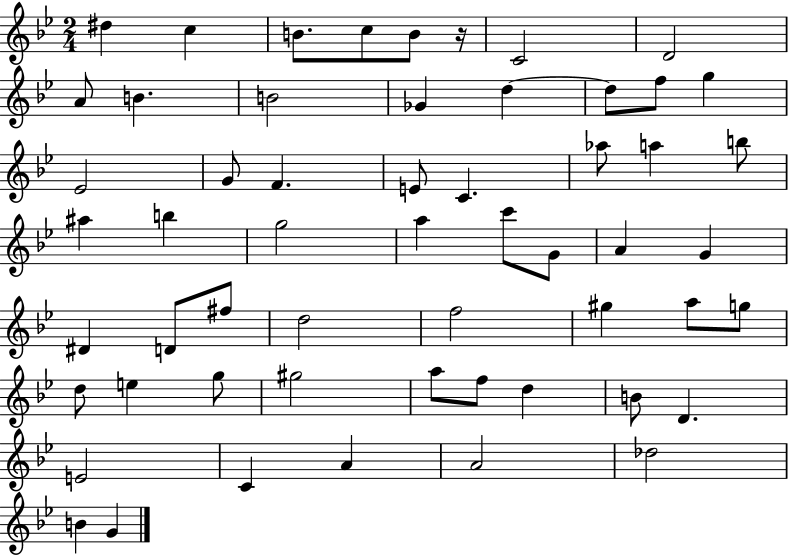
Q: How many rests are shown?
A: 1